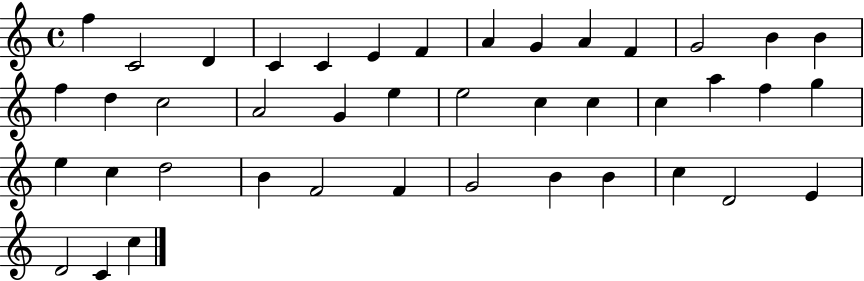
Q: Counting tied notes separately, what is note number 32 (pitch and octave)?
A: F4